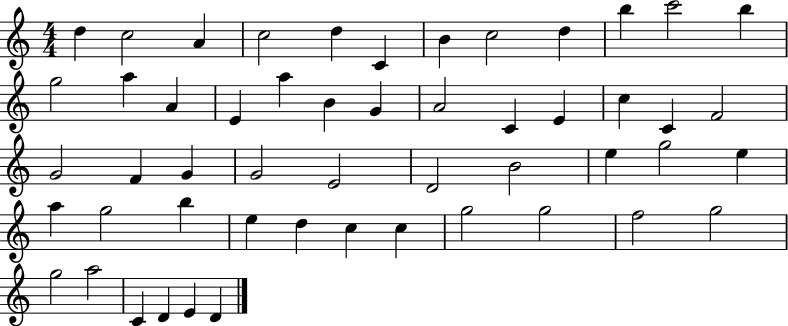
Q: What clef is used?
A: treble